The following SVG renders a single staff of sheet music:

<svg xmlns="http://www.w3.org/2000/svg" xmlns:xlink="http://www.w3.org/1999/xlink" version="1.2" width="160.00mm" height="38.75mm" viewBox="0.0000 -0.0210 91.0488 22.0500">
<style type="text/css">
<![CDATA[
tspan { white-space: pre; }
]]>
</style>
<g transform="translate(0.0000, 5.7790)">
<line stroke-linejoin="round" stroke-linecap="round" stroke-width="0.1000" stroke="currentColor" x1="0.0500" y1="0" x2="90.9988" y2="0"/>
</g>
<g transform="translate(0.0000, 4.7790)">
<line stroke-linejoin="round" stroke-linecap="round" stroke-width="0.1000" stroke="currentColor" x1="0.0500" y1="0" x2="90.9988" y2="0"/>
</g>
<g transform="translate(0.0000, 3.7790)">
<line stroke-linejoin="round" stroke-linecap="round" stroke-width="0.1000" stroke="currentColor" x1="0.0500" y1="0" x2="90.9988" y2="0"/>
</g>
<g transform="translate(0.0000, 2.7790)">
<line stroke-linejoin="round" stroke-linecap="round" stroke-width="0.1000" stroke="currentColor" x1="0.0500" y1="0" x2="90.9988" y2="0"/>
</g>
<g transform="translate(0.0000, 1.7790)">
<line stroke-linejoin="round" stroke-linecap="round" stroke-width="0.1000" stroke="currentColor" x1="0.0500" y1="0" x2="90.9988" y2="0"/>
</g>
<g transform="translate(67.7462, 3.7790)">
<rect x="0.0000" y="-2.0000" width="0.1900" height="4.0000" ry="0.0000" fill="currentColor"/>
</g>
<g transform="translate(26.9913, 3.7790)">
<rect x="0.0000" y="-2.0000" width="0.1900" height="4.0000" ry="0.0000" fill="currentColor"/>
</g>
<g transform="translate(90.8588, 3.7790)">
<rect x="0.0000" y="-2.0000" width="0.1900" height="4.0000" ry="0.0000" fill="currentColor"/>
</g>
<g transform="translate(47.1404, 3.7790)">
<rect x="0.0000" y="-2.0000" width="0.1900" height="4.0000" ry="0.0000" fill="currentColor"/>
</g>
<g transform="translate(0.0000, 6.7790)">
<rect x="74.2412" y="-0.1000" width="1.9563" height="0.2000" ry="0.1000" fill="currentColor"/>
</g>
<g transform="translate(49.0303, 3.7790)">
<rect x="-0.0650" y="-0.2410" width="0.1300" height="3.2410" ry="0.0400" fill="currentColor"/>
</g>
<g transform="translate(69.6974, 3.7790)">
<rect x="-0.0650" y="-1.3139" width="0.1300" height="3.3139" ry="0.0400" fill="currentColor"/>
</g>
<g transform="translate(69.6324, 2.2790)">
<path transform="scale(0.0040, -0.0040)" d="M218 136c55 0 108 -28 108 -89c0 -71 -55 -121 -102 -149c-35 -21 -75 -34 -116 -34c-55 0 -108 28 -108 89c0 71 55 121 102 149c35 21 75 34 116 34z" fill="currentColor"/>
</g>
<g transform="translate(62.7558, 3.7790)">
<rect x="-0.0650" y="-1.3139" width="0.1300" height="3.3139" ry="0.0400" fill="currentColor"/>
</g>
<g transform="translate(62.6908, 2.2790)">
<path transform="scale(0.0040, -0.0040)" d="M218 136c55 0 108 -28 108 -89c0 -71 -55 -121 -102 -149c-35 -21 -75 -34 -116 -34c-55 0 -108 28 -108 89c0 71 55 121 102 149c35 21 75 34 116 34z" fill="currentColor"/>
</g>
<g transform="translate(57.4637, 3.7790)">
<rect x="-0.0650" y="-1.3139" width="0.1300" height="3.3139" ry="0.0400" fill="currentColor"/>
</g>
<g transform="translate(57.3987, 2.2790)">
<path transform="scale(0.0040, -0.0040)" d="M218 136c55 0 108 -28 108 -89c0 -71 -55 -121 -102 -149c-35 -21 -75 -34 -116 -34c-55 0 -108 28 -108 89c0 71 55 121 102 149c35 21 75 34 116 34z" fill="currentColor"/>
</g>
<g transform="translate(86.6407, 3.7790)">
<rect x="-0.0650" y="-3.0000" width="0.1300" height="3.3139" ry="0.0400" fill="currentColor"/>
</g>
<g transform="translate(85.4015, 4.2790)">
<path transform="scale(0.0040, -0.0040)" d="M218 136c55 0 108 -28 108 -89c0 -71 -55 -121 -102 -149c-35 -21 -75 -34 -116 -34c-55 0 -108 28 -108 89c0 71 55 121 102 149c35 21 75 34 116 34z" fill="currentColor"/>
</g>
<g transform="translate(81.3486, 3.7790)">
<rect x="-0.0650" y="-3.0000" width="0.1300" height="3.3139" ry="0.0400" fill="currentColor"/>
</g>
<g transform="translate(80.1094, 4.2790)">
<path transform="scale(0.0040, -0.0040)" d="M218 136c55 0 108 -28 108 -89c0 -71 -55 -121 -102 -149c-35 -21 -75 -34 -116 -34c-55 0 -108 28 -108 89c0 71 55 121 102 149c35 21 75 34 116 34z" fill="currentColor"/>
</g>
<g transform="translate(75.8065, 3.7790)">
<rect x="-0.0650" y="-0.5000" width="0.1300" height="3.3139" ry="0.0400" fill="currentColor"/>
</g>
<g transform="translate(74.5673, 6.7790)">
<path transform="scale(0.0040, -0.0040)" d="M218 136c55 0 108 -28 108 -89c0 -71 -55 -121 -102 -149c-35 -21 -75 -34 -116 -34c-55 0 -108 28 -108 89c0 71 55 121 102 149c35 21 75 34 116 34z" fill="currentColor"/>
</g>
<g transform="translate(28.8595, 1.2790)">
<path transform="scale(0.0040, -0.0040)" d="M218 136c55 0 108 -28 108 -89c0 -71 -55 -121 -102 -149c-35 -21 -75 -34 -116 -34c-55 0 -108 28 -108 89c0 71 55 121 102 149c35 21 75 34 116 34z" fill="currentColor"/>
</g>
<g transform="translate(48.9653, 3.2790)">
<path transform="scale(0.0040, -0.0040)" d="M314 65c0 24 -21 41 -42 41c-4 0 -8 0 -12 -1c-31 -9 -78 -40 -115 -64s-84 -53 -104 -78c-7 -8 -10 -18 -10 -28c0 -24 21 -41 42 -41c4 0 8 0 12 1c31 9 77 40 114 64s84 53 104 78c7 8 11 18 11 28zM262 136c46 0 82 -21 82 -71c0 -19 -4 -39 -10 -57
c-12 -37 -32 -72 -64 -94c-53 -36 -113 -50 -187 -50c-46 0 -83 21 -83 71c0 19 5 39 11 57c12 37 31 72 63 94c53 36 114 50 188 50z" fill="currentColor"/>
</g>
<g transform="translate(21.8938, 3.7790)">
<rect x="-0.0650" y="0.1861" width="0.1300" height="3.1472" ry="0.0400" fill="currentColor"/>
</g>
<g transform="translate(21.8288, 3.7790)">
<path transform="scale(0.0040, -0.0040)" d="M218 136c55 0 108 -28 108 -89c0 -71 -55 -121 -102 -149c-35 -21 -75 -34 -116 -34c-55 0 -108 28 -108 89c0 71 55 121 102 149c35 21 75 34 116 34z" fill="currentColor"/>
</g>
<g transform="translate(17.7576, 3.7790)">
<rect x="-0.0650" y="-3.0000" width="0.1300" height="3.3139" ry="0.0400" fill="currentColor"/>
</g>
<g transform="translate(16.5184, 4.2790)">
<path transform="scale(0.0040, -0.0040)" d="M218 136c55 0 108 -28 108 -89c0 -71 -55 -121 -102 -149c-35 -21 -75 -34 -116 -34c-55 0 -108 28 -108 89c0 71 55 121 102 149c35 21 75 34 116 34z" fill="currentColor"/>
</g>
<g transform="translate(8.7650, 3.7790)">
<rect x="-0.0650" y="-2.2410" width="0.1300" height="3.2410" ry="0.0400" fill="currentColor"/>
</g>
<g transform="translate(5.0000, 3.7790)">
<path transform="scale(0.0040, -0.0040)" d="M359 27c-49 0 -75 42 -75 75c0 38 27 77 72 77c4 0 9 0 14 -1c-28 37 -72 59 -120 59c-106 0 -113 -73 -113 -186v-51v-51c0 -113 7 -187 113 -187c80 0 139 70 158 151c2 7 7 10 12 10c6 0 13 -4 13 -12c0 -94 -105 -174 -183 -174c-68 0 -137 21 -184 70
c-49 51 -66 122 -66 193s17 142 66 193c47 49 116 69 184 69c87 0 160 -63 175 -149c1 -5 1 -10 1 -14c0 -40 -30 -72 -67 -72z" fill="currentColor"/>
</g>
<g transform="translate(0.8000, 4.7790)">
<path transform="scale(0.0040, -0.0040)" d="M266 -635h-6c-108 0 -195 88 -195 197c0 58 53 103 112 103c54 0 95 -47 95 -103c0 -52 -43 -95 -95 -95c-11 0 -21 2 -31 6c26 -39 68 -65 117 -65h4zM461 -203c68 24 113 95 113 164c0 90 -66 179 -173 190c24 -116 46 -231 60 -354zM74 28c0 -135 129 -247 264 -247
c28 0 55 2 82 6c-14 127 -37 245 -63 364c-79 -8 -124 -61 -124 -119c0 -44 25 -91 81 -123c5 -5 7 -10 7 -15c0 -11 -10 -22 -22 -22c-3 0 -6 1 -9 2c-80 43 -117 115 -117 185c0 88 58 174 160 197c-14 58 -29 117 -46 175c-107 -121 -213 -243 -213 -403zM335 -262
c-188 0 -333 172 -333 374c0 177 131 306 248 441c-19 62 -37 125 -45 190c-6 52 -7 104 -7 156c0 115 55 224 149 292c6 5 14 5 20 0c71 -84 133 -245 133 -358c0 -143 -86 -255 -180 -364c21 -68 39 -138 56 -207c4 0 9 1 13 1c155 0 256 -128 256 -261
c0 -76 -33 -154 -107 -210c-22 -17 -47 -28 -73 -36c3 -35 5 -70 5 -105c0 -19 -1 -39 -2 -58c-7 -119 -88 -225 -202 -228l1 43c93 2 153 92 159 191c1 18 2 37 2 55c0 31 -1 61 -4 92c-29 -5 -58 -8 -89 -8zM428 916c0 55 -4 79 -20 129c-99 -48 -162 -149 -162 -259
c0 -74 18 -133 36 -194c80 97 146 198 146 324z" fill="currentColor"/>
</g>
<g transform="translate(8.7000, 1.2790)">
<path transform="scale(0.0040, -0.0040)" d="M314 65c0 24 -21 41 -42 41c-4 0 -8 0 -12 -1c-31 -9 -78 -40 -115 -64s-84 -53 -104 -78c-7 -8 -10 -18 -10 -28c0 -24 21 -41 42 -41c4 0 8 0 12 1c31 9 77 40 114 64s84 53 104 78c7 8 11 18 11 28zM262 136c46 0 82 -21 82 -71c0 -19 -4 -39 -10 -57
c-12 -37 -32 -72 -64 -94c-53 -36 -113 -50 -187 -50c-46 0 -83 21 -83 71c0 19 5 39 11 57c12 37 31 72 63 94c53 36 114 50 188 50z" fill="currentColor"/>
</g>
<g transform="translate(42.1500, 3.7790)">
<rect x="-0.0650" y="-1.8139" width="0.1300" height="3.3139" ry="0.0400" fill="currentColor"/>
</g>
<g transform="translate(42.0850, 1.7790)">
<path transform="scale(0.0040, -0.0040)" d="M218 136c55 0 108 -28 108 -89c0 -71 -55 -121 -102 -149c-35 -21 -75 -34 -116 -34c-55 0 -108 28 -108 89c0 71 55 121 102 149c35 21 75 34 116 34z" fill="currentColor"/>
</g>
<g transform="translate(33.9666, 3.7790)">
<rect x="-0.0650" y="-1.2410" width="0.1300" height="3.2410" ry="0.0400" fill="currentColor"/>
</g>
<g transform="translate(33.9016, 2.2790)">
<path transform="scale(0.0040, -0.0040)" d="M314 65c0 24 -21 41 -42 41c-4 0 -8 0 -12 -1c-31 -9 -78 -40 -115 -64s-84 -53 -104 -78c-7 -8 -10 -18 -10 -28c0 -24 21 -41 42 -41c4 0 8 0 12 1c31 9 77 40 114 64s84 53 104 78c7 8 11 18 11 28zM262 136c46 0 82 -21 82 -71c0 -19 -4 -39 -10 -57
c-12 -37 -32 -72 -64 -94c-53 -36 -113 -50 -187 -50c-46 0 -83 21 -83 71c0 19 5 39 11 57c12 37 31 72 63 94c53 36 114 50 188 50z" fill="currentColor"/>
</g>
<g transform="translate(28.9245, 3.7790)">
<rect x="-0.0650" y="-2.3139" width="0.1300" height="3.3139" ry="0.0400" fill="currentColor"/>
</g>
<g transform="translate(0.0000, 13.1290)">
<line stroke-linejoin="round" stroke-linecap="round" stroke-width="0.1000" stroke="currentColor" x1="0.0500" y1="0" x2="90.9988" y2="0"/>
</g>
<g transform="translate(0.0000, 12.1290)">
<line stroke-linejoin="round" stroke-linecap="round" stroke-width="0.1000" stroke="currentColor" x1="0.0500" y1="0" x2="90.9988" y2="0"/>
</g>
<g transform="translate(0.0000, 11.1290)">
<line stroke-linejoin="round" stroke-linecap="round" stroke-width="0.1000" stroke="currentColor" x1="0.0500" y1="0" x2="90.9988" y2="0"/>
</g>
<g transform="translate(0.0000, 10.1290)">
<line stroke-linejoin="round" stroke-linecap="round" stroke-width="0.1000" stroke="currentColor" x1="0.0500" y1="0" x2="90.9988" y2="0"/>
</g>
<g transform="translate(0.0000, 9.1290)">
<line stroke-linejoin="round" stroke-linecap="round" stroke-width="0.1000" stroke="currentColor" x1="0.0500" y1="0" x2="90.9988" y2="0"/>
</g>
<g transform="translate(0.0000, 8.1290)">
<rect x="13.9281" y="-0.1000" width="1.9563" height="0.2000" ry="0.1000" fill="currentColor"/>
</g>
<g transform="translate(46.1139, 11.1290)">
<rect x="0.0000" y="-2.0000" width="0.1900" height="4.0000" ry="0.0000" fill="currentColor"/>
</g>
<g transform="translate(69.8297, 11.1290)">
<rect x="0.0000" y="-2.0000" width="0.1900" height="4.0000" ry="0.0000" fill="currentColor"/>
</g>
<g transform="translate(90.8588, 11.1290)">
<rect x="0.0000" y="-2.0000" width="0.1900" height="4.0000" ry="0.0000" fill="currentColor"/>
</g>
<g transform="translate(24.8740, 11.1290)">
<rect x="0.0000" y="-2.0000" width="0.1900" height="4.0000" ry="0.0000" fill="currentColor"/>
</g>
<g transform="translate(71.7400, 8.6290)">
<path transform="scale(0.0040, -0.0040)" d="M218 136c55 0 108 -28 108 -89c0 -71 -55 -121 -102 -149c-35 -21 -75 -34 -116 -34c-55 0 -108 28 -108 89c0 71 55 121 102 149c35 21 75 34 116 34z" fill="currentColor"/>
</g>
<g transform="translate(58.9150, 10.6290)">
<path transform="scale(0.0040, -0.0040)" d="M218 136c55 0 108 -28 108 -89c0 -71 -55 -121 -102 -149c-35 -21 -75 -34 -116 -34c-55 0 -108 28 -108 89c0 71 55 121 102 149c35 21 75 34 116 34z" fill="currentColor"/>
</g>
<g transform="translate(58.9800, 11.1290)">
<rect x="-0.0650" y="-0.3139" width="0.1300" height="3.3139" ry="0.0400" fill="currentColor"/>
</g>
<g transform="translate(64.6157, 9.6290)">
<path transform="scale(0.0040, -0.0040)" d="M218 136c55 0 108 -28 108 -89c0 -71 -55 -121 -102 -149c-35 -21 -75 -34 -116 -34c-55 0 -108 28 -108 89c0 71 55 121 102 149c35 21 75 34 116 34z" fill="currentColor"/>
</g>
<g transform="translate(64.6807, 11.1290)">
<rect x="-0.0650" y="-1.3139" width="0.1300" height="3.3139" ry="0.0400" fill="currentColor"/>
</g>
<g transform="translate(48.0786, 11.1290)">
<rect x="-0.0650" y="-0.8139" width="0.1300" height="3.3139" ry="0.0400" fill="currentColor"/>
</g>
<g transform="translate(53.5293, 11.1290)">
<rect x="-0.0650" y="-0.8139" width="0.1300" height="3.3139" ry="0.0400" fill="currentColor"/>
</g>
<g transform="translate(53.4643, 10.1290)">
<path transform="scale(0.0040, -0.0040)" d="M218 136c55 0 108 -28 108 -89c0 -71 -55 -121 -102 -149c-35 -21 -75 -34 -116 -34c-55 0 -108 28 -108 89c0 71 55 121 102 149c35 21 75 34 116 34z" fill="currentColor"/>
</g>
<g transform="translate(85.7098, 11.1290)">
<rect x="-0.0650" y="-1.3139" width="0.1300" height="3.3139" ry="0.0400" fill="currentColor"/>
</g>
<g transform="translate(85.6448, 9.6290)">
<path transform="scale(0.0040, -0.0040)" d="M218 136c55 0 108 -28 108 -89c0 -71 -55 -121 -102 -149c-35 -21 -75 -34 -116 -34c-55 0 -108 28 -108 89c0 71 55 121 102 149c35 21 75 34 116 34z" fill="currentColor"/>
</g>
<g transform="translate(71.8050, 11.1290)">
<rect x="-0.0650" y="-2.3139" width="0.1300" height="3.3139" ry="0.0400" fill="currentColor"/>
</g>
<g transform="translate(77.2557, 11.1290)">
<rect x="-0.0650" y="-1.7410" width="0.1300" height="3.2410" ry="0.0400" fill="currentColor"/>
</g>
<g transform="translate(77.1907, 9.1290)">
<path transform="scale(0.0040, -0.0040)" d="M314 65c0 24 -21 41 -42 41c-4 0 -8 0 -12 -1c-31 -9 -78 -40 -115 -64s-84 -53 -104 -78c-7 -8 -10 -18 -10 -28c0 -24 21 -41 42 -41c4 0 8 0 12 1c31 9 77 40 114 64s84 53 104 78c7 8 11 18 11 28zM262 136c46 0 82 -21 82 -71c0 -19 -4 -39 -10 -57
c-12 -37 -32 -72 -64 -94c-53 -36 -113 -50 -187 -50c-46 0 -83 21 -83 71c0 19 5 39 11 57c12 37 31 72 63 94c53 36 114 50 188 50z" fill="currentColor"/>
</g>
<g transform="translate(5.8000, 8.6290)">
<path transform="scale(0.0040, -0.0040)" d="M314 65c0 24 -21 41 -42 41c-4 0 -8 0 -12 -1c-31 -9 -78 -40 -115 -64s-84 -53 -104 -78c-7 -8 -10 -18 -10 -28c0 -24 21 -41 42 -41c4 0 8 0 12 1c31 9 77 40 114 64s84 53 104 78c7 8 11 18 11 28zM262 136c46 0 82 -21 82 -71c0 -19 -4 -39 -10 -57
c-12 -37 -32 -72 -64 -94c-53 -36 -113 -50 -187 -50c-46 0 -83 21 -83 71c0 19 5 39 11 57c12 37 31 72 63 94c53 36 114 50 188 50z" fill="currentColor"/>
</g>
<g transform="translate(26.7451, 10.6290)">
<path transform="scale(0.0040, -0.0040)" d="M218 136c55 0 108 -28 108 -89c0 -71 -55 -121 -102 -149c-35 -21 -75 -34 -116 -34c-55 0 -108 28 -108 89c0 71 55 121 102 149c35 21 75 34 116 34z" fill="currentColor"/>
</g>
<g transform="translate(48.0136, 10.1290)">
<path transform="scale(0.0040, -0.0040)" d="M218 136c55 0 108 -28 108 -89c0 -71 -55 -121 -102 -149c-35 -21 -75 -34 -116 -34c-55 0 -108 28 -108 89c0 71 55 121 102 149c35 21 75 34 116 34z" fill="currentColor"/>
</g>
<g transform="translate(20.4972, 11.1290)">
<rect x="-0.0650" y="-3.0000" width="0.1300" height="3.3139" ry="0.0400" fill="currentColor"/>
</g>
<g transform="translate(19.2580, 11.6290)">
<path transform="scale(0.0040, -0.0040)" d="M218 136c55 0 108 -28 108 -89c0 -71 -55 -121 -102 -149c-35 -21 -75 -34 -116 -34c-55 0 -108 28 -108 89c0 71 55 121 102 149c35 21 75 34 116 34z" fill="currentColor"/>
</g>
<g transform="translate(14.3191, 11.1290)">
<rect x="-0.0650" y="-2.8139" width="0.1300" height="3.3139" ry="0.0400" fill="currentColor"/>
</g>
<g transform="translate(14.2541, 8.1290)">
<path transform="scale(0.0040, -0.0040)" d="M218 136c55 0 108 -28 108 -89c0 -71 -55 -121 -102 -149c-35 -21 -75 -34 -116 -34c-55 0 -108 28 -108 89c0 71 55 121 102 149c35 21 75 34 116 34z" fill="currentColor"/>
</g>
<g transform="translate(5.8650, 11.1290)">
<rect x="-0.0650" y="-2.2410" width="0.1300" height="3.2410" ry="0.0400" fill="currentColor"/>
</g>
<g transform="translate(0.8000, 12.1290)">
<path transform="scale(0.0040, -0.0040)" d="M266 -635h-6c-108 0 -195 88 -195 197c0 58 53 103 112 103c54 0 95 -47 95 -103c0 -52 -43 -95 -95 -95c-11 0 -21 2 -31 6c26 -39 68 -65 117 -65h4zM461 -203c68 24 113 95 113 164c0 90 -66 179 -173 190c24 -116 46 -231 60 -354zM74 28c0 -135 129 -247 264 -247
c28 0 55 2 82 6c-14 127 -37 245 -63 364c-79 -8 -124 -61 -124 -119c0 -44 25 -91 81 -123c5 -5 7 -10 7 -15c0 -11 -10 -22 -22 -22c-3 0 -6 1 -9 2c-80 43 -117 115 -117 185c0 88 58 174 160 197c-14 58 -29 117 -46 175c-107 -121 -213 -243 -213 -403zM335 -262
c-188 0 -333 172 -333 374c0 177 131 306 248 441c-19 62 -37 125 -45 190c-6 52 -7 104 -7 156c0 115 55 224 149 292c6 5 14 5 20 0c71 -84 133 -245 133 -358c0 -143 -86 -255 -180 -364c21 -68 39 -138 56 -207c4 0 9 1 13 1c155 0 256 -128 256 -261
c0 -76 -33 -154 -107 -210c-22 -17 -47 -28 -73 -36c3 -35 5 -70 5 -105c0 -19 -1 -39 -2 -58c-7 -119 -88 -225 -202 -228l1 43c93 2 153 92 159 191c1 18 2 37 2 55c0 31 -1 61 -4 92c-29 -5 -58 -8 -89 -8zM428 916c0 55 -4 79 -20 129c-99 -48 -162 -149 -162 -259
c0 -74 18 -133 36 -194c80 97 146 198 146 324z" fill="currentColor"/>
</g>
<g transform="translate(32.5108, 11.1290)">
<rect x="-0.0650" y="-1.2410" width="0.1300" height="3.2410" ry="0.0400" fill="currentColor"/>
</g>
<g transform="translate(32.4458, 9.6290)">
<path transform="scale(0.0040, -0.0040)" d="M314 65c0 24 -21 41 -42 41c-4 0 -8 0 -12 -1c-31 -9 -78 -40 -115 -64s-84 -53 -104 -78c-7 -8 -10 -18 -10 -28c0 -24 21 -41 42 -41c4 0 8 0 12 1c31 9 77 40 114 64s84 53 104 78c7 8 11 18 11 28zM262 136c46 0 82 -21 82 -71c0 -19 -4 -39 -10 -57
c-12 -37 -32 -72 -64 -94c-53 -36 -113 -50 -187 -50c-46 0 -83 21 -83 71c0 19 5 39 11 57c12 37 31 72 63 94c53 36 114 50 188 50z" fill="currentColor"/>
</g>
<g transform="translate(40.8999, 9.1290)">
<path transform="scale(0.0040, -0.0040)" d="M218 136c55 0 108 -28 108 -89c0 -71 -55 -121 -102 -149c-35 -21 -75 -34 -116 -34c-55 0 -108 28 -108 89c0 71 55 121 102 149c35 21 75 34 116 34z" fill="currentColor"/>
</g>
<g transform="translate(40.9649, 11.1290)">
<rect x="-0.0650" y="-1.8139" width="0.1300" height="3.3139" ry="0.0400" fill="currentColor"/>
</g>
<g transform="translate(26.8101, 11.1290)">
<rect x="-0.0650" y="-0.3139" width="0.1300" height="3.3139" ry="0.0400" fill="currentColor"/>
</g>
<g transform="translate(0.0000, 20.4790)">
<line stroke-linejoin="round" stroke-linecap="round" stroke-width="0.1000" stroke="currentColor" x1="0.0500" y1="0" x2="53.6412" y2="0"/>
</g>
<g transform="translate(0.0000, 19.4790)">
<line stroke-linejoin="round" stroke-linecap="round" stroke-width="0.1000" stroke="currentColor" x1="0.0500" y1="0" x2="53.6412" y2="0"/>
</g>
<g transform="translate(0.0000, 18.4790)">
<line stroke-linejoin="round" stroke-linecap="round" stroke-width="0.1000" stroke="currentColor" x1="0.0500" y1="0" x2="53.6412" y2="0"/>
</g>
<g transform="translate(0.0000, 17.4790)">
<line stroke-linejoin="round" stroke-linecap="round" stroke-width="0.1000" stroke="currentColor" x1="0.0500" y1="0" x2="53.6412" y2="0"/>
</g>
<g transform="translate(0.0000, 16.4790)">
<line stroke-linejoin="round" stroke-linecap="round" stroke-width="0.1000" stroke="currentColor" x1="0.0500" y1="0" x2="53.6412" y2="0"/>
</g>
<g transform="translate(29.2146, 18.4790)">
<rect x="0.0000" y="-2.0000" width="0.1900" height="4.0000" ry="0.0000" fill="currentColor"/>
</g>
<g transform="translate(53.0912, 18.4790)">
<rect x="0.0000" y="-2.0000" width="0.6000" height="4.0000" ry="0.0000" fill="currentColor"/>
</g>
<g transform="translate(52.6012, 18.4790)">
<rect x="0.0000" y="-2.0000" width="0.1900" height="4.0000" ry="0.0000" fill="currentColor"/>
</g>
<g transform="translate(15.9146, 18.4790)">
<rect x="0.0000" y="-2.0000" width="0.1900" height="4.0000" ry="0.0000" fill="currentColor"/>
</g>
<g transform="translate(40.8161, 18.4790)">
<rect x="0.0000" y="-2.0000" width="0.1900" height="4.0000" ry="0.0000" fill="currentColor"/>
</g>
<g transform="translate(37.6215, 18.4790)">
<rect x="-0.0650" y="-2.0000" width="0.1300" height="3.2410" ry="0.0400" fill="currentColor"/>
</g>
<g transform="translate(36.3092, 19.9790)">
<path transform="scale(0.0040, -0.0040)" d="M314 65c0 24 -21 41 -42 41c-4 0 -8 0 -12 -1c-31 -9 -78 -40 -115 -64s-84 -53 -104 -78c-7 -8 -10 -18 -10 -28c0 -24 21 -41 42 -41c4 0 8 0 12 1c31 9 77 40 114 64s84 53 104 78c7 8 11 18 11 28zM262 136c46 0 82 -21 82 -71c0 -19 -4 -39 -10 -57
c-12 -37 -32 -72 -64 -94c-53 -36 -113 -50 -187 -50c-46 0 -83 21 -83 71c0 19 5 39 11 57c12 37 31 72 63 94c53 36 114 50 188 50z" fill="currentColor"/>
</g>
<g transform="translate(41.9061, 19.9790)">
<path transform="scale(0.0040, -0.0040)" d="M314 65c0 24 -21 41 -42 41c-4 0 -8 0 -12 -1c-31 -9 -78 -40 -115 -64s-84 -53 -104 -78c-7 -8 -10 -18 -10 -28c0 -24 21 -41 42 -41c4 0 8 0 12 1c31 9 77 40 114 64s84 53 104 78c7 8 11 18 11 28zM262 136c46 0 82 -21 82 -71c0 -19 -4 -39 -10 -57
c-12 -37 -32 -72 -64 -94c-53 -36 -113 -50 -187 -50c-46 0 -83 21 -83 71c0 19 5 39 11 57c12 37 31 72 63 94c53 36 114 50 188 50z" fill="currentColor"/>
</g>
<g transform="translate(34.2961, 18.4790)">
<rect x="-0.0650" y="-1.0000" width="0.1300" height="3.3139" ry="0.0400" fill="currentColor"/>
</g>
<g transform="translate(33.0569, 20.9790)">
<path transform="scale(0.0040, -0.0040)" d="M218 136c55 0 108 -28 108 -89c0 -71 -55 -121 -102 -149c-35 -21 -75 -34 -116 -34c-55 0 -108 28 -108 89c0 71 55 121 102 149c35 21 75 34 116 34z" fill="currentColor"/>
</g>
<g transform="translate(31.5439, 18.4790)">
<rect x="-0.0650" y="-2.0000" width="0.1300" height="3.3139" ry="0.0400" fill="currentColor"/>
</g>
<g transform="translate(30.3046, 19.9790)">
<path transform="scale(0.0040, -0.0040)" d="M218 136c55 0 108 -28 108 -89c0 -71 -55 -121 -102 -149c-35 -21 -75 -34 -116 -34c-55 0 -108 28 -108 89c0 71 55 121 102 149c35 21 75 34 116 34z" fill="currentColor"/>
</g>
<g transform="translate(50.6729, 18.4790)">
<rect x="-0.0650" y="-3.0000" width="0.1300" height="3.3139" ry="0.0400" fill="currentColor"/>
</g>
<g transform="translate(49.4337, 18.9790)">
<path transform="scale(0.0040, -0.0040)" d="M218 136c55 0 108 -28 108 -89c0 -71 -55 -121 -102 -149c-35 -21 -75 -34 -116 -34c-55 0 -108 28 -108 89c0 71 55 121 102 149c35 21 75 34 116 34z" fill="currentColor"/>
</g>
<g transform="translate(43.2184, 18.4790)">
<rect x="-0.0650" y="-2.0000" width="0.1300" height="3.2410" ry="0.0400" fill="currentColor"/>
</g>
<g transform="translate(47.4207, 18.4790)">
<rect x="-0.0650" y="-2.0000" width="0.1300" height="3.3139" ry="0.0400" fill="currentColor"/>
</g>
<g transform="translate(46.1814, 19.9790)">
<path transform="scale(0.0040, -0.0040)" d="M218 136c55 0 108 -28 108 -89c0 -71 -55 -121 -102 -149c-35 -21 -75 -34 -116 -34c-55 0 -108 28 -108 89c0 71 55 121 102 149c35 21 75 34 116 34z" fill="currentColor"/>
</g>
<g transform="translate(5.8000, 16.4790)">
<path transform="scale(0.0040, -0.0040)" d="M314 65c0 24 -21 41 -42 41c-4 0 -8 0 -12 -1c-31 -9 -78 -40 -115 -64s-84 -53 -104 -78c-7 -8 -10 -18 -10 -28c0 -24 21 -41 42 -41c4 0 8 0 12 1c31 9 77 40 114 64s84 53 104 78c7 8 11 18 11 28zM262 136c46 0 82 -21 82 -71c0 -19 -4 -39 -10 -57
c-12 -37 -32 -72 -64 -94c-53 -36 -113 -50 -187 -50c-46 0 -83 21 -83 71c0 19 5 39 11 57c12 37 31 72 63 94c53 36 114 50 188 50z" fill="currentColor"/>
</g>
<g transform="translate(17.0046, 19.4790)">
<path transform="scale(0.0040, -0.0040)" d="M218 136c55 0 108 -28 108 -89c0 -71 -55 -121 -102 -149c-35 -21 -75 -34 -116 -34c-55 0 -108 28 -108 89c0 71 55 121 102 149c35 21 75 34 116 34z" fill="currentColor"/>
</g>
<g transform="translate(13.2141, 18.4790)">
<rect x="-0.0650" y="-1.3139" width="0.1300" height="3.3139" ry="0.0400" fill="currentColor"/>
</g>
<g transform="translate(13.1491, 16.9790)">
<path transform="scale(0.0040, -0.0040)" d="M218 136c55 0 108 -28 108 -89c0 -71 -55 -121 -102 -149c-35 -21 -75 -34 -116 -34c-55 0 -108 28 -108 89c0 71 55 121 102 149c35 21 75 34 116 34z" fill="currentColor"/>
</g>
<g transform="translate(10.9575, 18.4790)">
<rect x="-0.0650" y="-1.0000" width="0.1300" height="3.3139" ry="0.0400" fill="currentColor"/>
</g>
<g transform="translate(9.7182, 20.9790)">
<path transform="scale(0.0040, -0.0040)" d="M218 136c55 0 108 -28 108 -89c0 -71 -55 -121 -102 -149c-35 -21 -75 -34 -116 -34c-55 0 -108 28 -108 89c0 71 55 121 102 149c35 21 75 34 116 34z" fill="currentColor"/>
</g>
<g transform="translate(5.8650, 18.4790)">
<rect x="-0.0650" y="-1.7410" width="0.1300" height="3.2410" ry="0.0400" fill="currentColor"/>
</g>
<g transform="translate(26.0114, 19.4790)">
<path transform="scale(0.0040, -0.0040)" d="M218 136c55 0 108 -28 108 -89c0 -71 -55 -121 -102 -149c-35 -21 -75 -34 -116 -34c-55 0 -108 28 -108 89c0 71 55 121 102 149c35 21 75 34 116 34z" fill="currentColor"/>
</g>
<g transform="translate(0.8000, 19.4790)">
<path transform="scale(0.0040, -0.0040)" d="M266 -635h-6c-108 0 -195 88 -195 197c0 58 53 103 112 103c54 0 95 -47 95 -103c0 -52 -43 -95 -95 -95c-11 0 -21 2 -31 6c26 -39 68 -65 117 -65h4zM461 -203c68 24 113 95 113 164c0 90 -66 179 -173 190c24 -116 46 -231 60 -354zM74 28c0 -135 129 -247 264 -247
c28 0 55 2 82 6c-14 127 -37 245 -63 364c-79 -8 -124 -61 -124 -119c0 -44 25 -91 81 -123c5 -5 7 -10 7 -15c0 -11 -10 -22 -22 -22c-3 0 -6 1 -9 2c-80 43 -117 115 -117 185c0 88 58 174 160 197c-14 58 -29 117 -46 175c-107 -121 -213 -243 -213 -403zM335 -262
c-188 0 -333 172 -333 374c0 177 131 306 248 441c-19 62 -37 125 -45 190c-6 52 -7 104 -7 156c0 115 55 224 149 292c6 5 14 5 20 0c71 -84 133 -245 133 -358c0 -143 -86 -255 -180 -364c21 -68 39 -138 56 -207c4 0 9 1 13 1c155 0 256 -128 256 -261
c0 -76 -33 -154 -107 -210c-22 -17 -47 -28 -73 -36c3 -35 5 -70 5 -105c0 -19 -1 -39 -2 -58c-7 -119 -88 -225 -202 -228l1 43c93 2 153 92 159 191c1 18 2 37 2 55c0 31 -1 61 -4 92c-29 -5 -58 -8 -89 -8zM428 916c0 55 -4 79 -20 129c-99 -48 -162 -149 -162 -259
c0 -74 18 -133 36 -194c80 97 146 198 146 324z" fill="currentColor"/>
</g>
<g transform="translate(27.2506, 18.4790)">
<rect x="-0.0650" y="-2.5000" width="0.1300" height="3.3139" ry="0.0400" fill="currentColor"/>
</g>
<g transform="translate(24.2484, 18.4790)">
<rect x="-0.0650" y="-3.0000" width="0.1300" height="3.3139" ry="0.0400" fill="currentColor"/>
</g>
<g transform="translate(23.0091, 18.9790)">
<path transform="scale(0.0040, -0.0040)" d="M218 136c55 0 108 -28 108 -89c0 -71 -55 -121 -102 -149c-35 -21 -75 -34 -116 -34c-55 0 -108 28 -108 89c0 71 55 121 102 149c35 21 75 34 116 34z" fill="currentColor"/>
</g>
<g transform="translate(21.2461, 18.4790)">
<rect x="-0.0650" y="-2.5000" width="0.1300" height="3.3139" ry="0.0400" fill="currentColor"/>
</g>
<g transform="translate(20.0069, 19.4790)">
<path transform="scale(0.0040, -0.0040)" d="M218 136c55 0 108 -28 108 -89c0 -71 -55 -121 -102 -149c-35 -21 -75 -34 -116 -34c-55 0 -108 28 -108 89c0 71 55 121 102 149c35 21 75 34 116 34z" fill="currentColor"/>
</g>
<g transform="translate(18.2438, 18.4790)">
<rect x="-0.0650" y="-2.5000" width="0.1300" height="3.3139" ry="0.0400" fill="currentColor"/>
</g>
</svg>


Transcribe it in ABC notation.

X:1
T:
M:C
L:1/8
K:C
g4 A2 B2 | g2 e4 f2 | c4 e2 e2 | e2 C2 A2 A2 |
g4 a2 A2 | c2 e4 f2 | d2 d2 c2 e2 | g2 f4 e2 |
f4 D2 e2 | G2 G2 A2 G2 | F2 D2 F4 | F4 F2 A2 |]